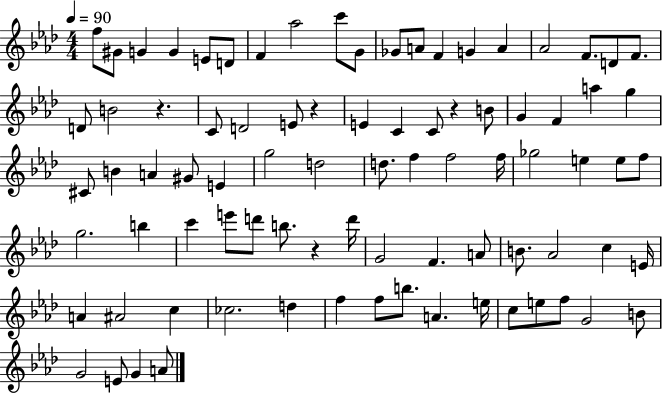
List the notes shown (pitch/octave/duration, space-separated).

F5/e G#4/e G4/q G4/q E4/e D4/e F4/q Ab5/h C6/e G4/e Gb4/e A4/e F4/q G4/q A4/q Ab4/h F4/e. D4/e F4/e. D4/e B4/h R/q. C4/e D4/h E4/e R/q E4/q C4/q C4/e R/q B4/e G4/q F4/q A5/q G5/q C#4/e B4/q A4/q G#4/e E4/q G5/h D5/h D5/e. F5/q F5/h F5/s Gb5/h E5/q E5/e F5/e G5/h. B5/q C6/q E6/e D6/e B5/e. R/q D6/s G4/h F4/q. A4/e B4/e. Ab4/h C5/q E4/s A4/q A#4/h C5/q Cb5/h. D5/q F5/q F5/e B5/e. A4/q. E5/s C5/e E5/e F5/e G4/h B4/e G4/h E4/e G4/q A4/e